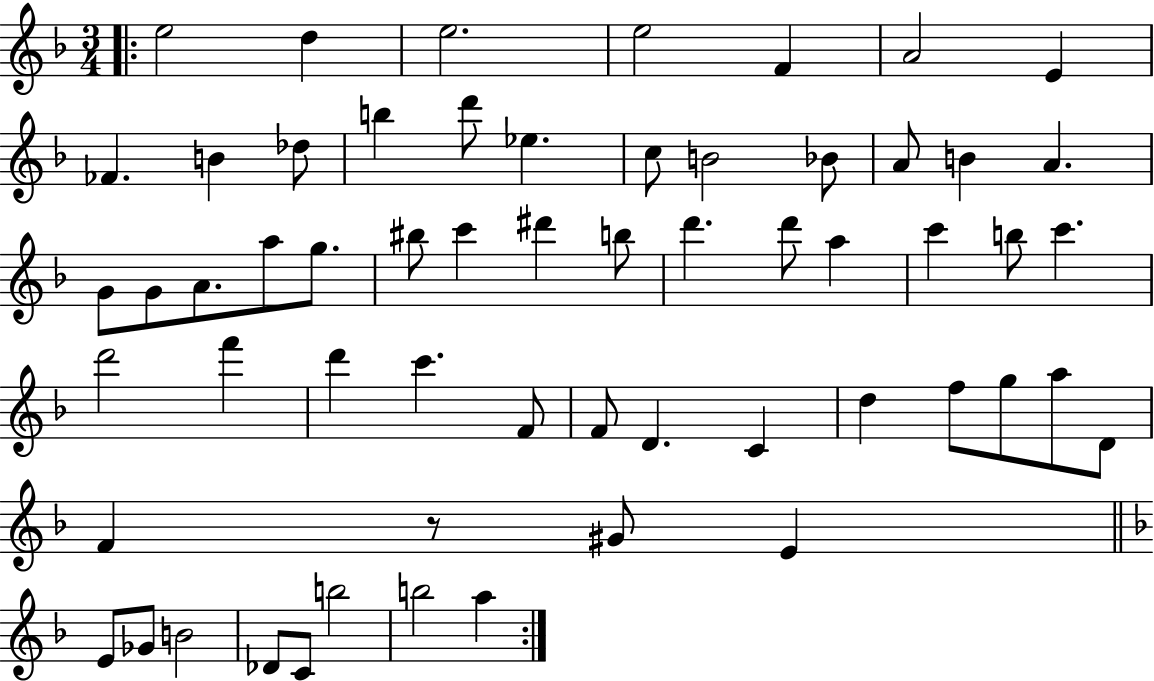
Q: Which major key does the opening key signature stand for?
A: F major